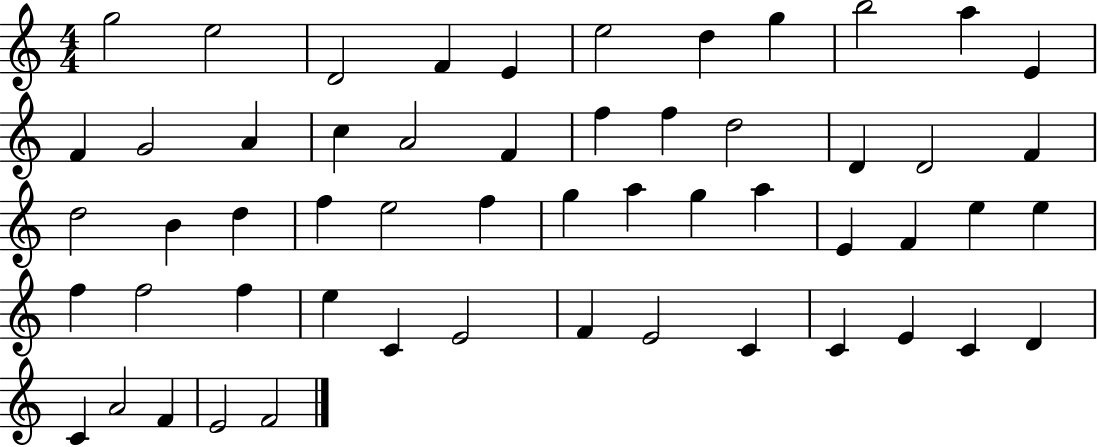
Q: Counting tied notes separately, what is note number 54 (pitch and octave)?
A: E4